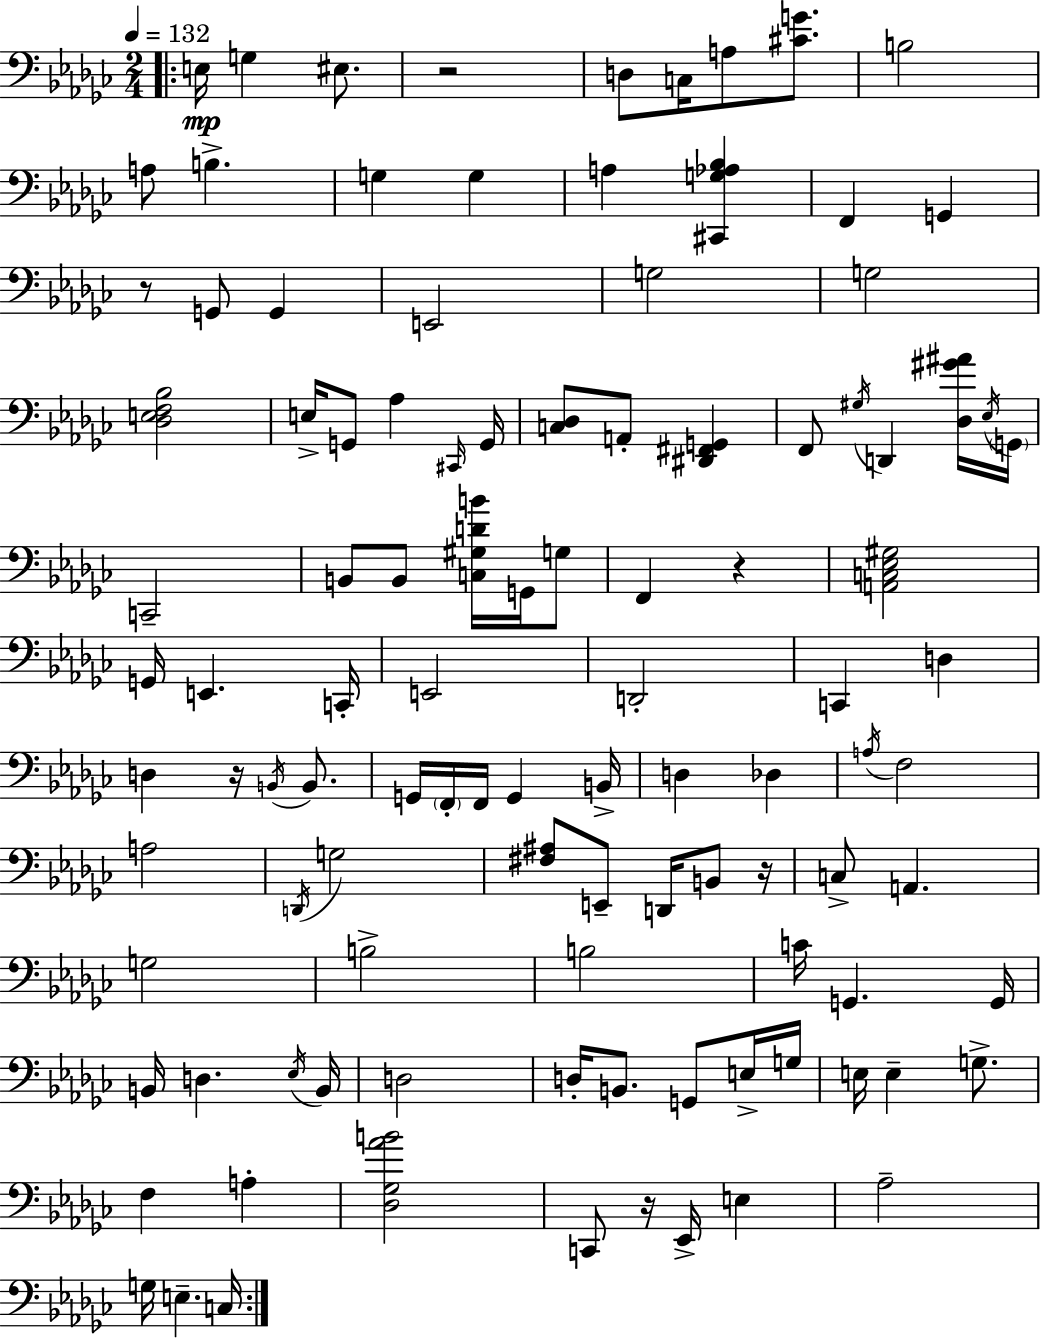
X:1
T:
M:2/4
L:1/8
Q:1/4=132
K:Ebm clef=bass
|: !mp!=E,/2 =G,2 ^E,3/2 | z4 | =D, =C,/2 =A, [^C=G]3/2 | =B,4 |
=A, !accent!=B,3 | =G,2 =G,2 | =A,2 [^C,,=G,_A,B,]2 | F,,2 =G,,2 |
z =G,, =G,,2 | =E,,4 | =G,4 | =G,4 |
[D,=E,F,B,]4 | !accent!=E,/2 =G,, A,2 {^C,,/2} =G,,/2 | [=C,D,] .=A,, [^D,,^F,,=G,,]2 | F,, {/^G,/2} =D,,2 [_D,^G^A]/2 {/E,/2} =G,,/2 |
!tenuto!=C,,4 | =B,, =B,, [=C,^G,=D=B]/2 =G,,/2 =G, | F,,2 z2 | [=A,,=C,E,^G,]4 |
=G,,/2 =E,,3 .=C,,/2 | =E,,4 | .=D,,4 | =C,,2 =D,2 |
=D,2 z/2 {/=B,,/2} =B,,3/2 | =G,,/2 .F,,/2 F,,/2 =G,,2 !accent!=B,,/2 | =D,2 _D,2 | {/=A,/2} F,4 |
=A,4 | {/=D,,/2} =G,4 | [^F,^A,] !tenuto!=E,, =D,,/2 =B,, z/2 | !accent!=C, =A,,3 |
=G,4 | !accent!=B,4 | =B,4 | =C/2 =G,,3 =G,,/2 |
=B,,/2 =D,3 {/E,/2} =B,,/2 | =D,4 | .=D,/2 =B,,3/2 =G,, !accent!=E,/2 =G,/2 | =E,/2 !tenuto!=E,2 !accent!=G,3/2 |
F,2 .=A,2 | [D,G,A=B]4 | =C,, z/2 !accent!E,,/2 =E,2 | !tenuto!A,4 |
=G,/2 !tenuto!=E,3 =C,/2 :|